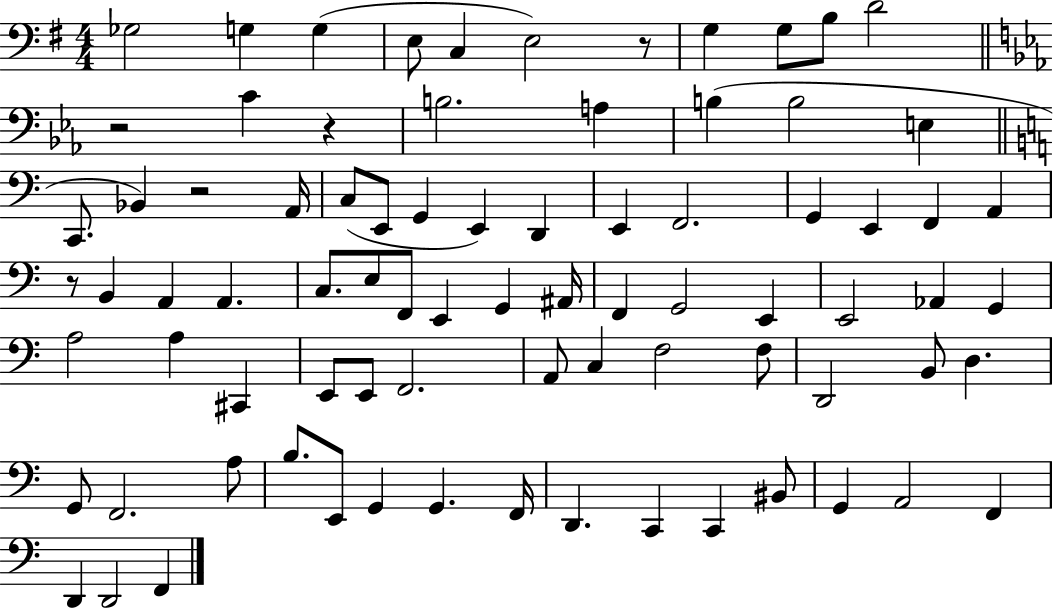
X:1
T:
M:4/4
L:1/8
K:G clef=bass
_G,4 =G,2 (=G,2 | E, C,2 E,4) z | G,2 G, B, D4 ||
K:Cm clef=bass
z4 C2 z2 | =B,6 =A,2 | (=B,2 =B,4 =E,2 ||
K:C clef=bass
C,,3/2 _B,,2) z4 A,,/2 | (C, E,, G,,2 E,,2) D,,2 | E,,2 F,,6 | G,,2 E,,2 F,,2 A,,2 |
z B,,2 A,,2 A,,3 | C,3/2 E, F,, E,,2 G,,2 ^A,,/2 | F,,2 G,,4 E,,2 | E,,4 _A,,2 G,,2 |
A,4 A,2 ^C,,2 | E,, E,, F,,6 | A,, C,2 F,4 F, | D,,4 B,, D,3 |
G,, F,,6 A, | B,3/2 E,, G,,2 G,,3 F,,/2 | D,,3 C,,2 C,,2 ^B,, | G,,2 A,,4 F,,2 |
D,,2 D,,4 F,,2 |]